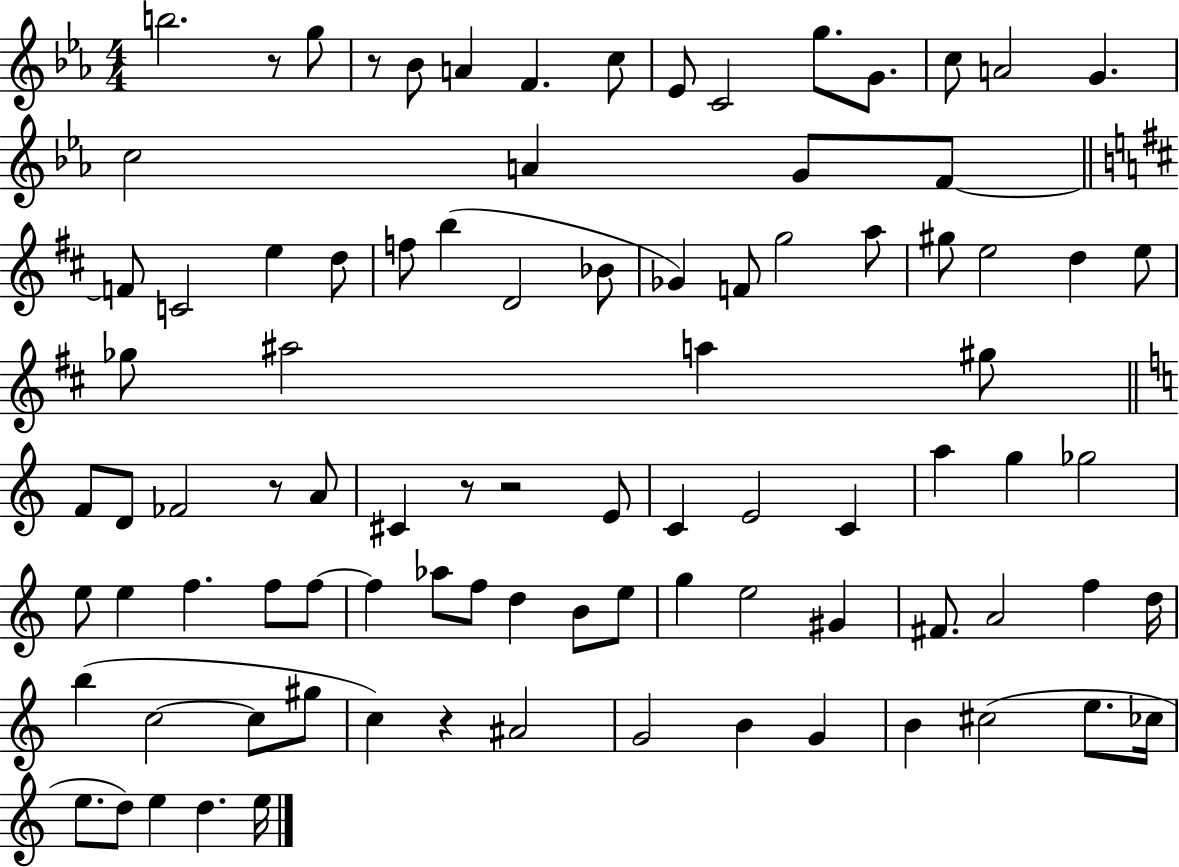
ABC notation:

X:1
T:
M:4/4
L:1/8
K:Eb
=b6 z g | z B =A2 F3 c | E C4 g3/2 G3/2 | c =A4 G3 |
c4 =A2 G F- ||
K:D
=F =C4 e2 d | =f (b2 D4 _B | _G2) =F =g4 a | ^g e4 d2 e |
_g ^a4 =a2 ^g ||
K:C
F D _F4 z A | ^C2 z z4 E | C2 E4 C2 | a2 g2 _g4 |
e e2 f3 f f- | f2 _a f d2 B e | g2 e4 ^G2 | ^F3/2 A4 =f2 d/2 |
(b2 c4- c ^g | c2) z2 ^A4 | G4 B2 G2 | B2 (^c4 e3/2 _c/2 |
e3/2 d) e2 d3 e/2 |]